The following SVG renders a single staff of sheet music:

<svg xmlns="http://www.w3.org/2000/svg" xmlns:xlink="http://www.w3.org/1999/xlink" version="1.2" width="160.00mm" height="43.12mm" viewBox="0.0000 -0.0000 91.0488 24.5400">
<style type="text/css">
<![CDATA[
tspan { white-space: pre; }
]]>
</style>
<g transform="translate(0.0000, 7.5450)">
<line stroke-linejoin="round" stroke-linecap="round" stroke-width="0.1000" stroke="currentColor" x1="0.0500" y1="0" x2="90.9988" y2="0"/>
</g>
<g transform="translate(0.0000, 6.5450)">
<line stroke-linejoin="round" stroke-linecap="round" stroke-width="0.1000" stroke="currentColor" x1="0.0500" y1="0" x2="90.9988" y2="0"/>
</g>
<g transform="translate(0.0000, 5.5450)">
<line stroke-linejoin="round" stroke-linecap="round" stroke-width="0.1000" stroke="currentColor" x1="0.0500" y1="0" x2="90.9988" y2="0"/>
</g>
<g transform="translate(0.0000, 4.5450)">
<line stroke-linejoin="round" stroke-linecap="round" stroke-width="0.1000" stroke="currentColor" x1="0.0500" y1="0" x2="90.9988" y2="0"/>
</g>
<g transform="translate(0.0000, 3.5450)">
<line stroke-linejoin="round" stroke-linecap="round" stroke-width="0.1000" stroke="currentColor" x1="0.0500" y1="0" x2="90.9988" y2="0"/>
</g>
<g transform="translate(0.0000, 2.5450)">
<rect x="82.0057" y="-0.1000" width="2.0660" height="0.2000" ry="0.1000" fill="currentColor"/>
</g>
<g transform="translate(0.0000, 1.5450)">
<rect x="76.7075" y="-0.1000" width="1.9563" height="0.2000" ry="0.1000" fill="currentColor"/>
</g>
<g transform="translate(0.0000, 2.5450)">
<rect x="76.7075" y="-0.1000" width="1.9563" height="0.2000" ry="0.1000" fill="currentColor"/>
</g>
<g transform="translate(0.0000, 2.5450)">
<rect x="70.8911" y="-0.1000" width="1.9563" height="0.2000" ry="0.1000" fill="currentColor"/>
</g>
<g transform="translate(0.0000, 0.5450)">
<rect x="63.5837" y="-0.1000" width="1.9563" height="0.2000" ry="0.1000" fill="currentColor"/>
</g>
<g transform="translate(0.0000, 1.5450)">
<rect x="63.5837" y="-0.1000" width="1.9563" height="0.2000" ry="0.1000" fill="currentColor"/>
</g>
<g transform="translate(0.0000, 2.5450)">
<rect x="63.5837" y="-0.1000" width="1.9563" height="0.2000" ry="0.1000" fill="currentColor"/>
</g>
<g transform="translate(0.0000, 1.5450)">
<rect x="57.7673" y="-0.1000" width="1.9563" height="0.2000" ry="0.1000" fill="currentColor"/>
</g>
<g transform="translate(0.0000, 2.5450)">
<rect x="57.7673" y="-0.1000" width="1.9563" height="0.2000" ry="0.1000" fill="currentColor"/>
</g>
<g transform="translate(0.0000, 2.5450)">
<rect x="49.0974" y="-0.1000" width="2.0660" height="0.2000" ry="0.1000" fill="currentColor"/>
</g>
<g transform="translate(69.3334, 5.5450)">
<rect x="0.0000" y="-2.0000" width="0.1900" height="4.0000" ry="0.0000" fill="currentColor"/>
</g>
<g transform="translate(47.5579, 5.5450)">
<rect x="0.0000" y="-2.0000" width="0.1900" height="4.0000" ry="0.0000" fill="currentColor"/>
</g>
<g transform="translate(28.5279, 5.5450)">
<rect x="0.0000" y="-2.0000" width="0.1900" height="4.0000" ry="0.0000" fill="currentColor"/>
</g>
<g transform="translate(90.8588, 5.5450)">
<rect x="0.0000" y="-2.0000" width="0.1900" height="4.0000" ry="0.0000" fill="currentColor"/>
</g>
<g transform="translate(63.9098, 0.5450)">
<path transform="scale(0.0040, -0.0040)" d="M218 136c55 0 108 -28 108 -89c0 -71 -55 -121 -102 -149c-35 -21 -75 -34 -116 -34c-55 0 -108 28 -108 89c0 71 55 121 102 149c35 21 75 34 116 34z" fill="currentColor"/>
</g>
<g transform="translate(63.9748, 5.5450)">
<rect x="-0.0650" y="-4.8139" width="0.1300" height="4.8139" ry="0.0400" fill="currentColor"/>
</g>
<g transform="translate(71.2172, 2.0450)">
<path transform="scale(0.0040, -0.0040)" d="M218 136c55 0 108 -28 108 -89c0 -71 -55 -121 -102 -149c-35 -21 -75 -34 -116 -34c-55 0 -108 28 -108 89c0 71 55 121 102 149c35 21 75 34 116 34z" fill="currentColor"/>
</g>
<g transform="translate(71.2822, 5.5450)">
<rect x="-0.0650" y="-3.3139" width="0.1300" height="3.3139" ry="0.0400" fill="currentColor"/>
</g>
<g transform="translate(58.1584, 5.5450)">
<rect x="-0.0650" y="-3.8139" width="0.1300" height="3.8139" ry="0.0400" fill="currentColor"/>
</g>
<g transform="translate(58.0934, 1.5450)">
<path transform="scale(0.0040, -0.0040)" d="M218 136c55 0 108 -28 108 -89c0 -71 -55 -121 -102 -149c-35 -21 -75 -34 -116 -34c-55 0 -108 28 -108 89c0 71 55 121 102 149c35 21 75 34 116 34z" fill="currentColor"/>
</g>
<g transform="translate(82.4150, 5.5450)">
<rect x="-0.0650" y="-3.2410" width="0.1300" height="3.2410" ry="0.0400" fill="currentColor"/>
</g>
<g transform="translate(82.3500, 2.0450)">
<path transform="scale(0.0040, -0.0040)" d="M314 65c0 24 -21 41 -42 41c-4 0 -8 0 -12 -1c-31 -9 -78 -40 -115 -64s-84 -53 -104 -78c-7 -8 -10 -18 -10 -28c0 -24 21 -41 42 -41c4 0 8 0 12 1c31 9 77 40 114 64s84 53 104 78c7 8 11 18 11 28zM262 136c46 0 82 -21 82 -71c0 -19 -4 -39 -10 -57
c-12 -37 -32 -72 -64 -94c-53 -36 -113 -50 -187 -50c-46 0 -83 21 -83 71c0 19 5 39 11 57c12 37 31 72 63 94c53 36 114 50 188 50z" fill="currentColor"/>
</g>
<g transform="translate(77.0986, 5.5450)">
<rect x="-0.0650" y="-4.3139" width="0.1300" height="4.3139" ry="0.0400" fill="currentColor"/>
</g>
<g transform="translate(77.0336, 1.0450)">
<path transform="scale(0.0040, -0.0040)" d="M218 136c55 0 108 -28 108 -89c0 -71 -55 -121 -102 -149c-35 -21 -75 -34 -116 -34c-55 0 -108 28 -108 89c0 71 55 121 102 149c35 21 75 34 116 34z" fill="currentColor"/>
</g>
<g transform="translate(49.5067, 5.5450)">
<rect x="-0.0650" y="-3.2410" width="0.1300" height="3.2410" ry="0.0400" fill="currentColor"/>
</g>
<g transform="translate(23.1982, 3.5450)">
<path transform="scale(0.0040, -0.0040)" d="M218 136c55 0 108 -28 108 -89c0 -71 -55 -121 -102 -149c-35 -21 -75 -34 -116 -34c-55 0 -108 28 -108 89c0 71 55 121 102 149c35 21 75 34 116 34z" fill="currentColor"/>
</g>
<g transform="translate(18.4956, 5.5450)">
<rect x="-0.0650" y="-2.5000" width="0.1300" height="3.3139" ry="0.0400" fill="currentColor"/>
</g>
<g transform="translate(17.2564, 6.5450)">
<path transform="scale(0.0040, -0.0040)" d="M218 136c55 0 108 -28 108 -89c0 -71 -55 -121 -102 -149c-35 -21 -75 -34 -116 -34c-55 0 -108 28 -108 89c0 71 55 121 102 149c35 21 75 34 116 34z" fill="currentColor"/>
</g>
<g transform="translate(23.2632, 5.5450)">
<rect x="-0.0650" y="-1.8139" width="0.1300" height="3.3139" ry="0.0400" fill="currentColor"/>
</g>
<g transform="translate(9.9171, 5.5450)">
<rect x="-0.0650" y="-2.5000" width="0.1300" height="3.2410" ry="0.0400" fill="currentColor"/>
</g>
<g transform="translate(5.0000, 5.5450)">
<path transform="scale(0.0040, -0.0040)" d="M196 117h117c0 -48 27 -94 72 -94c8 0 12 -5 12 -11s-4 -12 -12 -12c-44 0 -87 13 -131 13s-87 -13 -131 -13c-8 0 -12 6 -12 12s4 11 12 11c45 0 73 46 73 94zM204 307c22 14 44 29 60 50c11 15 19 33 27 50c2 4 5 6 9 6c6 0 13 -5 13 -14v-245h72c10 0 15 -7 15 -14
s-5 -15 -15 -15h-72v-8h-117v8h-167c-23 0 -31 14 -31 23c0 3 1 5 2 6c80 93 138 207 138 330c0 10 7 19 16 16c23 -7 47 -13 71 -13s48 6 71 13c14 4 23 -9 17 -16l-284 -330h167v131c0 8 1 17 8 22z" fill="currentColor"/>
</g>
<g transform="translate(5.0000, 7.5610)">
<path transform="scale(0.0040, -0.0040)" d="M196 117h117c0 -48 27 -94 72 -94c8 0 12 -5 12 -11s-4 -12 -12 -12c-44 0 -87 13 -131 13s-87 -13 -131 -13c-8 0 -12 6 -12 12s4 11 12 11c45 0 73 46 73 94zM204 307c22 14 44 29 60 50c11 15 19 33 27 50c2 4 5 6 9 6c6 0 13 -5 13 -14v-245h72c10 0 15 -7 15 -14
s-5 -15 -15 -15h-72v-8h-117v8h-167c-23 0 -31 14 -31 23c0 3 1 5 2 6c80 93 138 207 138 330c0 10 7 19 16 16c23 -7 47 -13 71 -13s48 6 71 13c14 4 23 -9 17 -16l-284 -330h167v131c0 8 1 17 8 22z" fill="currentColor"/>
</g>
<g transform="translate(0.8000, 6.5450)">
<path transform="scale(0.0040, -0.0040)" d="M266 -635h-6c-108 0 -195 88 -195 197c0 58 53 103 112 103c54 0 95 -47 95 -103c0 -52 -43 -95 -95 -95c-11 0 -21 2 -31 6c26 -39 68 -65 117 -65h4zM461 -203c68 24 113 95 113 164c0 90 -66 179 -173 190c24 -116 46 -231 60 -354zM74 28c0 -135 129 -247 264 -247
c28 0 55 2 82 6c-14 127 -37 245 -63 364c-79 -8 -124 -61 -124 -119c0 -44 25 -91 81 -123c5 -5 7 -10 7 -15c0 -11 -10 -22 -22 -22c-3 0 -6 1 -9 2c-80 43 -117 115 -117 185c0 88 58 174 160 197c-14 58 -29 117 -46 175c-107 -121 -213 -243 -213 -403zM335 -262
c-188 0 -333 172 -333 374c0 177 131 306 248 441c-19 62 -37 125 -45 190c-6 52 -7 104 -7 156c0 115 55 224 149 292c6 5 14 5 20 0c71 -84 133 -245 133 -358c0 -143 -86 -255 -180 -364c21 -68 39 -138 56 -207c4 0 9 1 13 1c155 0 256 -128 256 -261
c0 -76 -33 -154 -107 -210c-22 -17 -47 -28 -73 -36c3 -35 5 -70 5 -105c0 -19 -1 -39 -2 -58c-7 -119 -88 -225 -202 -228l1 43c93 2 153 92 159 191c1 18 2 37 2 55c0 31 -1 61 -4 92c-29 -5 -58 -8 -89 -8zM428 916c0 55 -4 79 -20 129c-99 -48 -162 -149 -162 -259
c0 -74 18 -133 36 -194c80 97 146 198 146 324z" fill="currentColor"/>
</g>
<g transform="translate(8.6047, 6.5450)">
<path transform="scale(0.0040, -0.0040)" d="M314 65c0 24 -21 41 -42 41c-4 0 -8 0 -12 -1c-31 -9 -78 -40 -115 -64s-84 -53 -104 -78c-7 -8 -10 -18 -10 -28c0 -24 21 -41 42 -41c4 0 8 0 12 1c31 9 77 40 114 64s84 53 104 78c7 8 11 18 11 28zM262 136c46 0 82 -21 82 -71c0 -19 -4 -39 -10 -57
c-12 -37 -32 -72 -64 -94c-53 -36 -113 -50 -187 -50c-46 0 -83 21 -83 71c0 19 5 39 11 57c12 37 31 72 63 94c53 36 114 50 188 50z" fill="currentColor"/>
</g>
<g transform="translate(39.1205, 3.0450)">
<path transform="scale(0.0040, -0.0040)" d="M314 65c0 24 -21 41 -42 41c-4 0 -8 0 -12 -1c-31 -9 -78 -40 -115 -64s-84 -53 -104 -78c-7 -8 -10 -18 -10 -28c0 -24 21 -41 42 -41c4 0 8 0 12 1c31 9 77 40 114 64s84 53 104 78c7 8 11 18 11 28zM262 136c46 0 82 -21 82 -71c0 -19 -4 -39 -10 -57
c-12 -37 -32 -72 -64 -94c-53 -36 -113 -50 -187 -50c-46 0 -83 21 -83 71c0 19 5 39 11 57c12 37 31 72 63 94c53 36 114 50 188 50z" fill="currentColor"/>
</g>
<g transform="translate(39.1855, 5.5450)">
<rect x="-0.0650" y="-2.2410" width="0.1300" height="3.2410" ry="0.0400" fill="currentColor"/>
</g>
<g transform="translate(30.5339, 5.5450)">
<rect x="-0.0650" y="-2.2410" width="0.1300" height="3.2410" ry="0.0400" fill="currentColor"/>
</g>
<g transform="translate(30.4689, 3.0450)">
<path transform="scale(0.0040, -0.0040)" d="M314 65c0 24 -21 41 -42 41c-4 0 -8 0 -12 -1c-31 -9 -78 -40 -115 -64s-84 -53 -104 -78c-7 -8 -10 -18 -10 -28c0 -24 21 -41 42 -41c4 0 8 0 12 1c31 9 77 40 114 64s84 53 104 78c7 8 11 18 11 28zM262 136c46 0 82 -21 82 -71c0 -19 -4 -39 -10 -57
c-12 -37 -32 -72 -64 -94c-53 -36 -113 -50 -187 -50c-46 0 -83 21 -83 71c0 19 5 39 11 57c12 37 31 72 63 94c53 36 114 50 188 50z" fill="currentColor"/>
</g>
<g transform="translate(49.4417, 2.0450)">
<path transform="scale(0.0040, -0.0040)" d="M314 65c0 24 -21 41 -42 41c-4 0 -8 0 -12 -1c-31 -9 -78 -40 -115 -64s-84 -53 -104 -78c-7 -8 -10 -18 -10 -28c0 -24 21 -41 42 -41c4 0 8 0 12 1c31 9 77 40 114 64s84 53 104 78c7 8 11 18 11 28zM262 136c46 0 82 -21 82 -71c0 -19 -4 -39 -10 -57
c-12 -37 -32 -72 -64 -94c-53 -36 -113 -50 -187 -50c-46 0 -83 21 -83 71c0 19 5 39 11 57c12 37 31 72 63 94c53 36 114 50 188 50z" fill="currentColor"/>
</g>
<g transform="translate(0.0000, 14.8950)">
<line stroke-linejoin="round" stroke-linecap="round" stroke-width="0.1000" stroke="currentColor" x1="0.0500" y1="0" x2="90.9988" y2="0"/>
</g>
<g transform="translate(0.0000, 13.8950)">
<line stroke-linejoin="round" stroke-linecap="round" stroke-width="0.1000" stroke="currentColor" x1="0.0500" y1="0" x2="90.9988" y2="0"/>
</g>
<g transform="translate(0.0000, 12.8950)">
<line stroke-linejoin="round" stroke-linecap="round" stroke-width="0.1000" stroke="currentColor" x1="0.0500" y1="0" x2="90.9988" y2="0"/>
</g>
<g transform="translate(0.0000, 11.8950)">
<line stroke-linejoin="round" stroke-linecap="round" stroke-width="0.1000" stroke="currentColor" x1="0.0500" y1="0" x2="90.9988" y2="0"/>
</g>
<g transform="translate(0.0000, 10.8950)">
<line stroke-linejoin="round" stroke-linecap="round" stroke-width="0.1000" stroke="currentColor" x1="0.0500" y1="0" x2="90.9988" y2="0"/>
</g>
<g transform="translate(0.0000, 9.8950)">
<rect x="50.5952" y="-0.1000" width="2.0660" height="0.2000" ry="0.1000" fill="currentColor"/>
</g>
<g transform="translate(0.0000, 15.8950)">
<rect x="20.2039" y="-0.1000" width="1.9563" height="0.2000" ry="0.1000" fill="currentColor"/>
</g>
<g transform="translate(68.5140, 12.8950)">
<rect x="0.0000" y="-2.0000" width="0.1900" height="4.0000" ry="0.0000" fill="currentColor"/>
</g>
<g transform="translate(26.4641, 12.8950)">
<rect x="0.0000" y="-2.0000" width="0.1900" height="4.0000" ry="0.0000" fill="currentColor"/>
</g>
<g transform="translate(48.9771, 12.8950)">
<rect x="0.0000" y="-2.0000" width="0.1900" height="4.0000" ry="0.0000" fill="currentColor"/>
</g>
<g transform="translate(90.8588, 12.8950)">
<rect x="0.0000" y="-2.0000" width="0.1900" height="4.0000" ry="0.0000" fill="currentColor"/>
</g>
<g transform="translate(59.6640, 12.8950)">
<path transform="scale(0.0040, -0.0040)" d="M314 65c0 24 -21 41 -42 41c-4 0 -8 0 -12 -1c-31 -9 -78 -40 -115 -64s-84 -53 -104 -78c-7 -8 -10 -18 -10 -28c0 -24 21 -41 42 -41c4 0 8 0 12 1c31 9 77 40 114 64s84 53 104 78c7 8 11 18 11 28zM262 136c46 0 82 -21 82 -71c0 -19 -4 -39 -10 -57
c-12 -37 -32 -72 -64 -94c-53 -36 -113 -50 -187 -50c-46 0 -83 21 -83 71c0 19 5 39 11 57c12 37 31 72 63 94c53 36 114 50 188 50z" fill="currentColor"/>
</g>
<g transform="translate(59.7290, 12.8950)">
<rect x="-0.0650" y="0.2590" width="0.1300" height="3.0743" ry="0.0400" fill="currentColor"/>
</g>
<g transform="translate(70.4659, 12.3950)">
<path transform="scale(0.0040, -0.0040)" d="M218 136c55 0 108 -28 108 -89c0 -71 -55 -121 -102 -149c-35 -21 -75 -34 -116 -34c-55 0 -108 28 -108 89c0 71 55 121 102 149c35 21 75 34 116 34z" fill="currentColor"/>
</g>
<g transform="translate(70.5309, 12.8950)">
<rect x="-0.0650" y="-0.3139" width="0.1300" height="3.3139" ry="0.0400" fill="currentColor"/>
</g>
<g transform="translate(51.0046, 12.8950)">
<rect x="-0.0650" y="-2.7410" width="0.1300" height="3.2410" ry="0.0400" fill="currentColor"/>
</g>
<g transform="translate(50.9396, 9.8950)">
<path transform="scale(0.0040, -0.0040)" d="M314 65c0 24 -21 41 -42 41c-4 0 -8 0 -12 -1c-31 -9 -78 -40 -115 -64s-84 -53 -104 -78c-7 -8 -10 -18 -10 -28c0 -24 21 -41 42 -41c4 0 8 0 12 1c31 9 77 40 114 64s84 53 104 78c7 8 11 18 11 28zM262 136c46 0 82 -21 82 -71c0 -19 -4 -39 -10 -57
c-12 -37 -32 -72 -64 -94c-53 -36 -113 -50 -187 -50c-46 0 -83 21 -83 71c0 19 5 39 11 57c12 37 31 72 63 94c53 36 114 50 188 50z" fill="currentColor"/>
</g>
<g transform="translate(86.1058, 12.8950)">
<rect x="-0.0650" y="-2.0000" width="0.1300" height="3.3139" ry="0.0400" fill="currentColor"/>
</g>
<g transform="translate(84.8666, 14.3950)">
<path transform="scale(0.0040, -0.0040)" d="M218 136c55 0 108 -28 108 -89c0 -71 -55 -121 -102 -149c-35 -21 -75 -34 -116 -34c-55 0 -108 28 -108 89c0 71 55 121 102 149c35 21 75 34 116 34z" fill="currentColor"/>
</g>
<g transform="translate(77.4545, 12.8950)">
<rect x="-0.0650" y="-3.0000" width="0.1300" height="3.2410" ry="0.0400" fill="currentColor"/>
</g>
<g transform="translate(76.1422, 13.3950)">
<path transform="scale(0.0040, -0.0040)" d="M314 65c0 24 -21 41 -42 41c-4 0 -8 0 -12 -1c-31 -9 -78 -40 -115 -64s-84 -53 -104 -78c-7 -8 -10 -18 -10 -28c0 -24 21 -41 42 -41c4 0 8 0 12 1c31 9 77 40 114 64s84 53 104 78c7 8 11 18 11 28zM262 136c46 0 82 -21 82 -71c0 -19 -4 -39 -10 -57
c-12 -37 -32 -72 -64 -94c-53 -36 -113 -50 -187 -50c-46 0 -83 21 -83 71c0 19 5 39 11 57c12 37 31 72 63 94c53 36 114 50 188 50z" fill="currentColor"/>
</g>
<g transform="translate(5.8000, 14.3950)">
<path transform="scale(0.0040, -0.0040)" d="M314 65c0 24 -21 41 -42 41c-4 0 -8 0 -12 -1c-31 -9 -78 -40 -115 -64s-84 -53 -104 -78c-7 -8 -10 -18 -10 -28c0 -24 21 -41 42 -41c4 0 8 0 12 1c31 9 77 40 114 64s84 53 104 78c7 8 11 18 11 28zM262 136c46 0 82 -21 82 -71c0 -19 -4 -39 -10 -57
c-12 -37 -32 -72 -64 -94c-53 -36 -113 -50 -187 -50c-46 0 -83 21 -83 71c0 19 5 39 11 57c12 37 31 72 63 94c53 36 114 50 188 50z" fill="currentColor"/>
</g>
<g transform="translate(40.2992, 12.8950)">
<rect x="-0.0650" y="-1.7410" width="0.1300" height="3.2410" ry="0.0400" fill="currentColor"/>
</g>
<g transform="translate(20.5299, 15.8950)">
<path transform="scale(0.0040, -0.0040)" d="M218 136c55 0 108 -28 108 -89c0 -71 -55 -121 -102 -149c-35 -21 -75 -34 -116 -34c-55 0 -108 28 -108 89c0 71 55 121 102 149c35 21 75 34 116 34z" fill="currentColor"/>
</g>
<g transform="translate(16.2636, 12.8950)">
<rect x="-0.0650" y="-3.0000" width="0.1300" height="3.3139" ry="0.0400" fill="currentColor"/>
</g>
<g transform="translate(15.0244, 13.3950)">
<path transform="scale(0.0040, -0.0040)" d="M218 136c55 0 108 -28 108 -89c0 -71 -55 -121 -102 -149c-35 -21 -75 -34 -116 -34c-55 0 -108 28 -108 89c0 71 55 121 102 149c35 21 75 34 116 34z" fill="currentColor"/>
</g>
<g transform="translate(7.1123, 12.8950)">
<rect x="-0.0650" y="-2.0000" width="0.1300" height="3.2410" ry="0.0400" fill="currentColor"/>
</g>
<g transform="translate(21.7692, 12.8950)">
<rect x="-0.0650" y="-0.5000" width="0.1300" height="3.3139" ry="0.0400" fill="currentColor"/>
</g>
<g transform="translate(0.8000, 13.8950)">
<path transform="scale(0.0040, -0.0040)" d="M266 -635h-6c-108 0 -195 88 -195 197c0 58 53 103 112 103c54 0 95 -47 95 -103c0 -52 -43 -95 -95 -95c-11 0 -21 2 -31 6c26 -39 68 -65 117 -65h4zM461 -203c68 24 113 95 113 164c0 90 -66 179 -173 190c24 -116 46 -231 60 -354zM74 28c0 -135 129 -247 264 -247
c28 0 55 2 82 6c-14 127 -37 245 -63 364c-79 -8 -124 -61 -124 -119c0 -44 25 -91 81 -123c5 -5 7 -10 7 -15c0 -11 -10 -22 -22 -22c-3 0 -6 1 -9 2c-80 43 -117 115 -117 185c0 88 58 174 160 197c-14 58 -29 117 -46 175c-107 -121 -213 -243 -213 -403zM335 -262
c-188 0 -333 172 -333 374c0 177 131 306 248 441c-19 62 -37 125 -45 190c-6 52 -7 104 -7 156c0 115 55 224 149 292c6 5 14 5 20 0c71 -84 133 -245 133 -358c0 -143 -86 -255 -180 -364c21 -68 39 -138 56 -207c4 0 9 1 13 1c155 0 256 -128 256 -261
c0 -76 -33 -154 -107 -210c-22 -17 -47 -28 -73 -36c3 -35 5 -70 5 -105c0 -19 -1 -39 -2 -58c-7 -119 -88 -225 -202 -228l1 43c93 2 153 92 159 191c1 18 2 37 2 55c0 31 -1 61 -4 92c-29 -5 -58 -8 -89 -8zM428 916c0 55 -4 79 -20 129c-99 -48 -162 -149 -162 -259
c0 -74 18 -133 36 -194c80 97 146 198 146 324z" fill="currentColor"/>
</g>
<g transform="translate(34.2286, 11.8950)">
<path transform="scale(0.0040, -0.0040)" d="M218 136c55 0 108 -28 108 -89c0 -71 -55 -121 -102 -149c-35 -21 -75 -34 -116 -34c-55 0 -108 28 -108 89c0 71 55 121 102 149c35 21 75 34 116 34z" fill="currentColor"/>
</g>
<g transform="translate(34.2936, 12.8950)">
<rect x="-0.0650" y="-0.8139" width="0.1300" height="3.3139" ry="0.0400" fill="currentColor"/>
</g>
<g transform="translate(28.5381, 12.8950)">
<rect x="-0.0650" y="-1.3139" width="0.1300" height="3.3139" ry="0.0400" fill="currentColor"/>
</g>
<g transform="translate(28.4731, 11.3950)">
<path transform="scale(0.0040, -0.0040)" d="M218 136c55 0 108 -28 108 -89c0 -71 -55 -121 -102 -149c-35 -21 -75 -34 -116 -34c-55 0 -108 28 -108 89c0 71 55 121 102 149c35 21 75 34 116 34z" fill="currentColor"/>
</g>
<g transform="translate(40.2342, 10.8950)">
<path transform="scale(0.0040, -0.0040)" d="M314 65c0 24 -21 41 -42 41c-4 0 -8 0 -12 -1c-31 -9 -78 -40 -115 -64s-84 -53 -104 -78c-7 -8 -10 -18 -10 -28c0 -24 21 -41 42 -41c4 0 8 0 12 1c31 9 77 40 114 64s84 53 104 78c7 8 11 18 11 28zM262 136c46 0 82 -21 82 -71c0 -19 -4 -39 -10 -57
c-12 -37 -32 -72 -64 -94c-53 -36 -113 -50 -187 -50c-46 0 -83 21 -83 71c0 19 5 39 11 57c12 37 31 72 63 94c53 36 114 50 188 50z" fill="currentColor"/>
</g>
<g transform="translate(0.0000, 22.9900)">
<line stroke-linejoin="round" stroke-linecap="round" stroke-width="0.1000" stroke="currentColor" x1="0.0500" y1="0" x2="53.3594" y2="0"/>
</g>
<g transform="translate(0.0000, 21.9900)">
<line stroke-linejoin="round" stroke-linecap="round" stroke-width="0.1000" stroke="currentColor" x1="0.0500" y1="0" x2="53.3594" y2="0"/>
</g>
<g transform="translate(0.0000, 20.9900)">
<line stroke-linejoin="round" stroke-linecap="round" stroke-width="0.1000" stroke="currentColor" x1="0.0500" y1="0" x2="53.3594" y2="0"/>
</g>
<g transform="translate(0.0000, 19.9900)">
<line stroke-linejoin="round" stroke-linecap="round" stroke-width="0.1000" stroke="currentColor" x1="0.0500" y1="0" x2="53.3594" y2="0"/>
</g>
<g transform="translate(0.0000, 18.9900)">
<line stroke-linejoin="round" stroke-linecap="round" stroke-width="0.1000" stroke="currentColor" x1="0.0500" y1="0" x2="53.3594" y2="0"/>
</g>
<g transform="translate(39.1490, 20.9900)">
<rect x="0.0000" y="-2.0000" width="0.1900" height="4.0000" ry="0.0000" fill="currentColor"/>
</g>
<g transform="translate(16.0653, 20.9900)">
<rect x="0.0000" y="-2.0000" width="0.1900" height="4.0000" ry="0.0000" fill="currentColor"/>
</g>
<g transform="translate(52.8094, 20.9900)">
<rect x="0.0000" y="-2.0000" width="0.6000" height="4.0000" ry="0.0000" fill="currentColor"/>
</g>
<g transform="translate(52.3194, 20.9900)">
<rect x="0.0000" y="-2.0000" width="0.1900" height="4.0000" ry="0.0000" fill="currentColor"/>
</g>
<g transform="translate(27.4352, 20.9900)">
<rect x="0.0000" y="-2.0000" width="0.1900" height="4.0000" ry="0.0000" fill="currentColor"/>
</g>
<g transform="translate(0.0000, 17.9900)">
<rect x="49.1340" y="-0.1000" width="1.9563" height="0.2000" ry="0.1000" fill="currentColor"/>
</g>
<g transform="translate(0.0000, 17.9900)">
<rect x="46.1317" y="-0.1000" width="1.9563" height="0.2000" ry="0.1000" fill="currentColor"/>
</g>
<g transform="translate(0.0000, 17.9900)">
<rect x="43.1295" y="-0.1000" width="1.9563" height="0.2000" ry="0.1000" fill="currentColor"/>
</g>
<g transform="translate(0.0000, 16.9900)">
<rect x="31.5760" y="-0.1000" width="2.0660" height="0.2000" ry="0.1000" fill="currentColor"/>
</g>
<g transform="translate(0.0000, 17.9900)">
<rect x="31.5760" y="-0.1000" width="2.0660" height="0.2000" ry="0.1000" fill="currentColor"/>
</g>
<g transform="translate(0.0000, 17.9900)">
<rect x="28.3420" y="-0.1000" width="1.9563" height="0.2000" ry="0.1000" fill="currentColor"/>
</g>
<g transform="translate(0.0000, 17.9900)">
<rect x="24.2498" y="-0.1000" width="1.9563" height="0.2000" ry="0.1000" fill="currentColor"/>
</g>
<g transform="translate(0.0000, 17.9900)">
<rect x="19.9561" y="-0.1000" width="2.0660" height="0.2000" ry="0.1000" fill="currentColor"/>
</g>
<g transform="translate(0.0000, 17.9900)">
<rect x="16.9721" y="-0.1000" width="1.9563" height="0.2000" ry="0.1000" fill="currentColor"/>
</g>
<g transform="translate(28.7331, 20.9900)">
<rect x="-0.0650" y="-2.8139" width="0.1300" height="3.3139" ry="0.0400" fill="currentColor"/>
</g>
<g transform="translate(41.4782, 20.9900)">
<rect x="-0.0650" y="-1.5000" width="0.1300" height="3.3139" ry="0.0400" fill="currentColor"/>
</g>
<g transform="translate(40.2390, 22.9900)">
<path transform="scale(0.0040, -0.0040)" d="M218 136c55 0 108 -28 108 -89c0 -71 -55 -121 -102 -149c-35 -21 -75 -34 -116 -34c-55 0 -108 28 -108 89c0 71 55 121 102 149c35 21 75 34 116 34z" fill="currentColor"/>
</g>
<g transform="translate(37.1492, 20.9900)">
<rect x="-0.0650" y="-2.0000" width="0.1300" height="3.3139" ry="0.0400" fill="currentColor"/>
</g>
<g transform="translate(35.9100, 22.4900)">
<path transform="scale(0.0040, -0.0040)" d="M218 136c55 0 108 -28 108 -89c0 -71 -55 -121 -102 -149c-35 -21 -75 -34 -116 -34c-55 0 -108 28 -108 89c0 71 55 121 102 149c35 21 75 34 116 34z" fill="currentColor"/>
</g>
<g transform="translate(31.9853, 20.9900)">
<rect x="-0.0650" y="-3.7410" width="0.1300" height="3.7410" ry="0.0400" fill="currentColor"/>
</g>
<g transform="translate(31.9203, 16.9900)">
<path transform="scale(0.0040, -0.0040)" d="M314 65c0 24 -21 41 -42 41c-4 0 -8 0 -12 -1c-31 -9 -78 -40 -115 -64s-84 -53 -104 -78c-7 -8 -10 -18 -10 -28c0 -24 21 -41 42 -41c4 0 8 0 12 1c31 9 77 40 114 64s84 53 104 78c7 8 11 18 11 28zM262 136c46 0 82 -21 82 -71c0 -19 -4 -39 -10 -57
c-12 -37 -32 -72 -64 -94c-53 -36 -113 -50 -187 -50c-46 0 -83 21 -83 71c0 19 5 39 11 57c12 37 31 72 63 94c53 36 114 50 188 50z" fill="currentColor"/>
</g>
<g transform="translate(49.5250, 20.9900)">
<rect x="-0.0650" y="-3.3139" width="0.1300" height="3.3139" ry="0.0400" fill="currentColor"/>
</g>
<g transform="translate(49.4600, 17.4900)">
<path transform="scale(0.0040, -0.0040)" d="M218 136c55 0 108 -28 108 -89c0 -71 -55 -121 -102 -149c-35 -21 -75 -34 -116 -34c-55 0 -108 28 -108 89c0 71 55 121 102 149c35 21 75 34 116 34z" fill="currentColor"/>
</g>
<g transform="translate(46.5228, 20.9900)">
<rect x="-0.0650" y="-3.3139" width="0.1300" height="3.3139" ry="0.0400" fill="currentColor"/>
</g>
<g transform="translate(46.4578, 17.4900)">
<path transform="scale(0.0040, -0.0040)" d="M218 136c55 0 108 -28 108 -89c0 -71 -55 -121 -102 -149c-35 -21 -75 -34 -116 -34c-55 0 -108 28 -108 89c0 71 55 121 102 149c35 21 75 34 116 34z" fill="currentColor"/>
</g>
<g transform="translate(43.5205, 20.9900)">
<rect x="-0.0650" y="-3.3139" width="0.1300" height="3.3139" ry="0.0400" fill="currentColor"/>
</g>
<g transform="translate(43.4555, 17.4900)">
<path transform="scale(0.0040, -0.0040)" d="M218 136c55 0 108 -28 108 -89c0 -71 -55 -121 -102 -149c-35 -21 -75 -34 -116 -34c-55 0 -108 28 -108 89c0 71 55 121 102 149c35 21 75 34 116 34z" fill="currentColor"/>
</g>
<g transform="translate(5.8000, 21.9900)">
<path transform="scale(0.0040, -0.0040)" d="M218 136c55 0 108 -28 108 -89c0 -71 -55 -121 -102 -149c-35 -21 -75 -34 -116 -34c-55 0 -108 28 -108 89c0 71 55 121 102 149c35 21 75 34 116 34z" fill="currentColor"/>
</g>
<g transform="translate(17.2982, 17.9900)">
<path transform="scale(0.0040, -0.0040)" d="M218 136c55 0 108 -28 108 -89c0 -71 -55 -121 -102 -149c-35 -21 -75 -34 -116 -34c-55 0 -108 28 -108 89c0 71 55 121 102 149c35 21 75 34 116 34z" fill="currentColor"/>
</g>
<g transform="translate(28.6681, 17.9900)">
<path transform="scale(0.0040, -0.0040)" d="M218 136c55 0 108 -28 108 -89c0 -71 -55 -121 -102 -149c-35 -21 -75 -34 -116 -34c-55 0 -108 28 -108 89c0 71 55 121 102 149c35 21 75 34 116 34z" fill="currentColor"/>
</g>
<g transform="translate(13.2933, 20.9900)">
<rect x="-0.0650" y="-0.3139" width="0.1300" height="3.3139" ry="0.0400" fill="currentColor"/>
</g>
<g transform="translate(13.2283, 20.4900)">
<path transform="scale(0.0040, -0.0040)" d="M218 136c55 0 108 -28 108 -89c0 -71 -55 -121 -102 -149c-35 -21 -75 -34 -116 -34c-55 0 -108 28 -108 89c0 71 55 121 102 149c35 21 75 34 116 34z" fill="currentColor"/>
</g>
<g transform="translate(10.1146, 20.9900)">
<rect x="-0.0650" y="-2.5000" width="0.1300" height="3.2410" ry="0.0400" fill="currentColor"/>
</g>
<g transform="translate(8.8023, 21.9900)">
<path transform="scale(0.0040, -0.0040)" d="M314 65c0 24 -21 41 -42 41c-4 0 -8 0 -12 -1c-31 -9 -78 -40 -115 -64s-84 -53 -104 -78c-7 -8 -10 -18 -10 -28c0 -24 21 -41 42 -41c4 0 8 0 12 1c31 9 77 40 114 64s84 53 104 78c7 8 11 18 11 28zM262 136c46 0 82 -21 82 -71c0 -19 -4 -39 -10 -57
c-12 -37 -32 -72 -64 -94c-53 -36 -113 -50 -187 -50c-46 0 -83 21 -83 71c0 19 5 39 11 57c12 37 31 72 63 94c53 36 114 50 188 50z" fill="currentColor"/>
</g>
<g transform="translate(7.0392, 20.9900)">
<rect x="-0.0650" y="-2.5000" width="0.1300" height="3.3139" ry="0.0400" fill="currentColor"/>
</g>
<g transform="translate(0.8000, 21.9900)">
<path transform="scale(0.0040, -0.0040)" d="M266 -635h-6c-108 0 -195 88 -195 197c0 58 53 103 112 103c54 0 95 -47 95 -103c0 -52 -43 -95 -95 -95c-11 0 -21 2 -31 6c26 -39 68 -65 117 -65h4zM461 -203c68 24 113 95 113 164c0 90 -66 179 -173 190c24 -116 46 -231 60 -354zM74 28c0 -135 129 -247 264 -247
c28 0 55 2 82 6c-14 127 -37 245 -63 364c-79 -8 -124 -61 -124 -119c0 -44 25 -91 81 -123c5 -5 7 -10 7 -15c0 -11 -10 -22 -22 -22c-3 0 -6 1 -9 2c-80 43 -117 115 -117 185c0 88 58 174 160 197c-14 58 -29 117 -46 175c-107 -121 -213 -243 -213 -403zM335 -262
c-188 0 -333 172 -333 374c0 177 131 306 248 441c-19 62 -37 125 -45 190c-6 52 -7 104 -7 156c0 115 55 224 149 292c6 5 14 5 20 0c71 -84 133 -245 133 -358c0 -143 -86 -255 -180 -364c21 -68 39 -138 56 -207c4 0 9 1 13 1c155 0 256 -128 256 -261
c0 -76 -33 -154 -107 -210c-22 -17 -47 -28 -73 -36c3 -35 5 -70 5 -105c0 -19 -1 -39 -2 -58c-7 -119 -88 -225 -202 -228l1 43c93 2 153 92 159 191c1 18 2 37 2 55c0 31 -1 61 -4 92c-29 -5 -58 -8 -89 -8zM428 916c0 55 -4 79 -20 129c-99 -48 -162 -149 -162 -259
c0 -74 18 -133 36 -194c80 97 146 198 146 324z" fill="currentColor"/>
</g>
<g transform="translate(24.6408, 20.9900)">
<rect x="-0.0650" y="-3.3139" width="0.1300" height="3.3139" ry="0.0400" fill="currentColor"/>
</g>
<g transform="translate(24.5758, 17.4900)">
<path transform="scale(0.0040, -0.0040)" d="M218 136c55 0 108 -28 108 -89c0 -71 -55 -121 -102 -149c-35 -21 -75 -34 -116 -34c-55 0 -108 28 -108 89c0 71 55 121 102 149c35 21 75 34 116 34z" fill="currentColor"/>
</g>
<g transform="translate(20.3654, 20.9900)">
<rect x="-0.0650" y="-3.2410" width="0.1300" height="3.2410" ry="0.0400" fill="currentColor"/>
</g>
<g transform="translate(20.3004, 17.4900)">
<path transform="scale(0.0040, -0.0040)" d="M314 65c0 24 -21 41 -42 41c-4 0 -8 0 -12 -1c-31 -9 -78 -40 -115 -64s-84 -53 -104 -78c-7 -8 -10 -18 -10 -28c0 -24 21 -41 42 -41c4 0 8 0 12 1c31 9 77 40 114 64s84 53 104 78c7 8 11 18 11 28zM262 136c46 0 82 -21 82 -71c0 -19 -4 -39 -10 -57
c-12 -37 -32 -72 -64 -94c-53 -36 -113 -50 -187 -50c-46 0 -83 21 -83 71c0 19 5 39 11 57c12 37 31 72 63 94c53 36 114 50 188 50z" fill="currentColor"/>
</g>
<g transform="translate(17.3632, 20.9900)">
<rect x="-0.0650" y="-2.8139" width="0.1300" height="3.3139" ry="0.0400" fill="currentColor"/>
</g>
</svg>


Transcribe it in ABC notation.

X:1
T:
M:4/4
L:1/8
K:C
G4 G2 f2 | g4 g4 | b4 c'2 e'2 | b2 d'2 b4 |
F4 A2 C2 | e2 d2 f4 | a4 B4 | c2 A4 F2 |
G2 G4 c2 | a2 b4 b2 | a2 c'4 F2 | E2 b2 b2 b2 |]